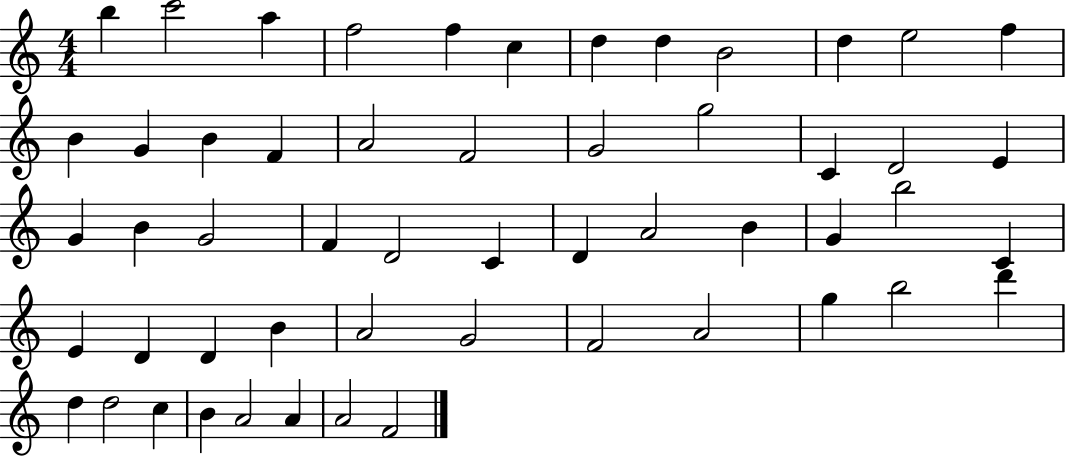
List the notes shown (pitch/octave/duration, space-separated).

B5/q C6/h A5/q F5/h F5/q C5/q D5/q D5/q B4/h D5/q E5/h F5/q B4/q G4/q B4/q F4/q A4/h F4/h G4/h G5/h C4/q D4/h E4/q G4/q B4/q G4/h F4/q D4/h C4/q D4/q A4/h B4/q G4/q B5/h C4/q E4/q D4/q D4/q B4/q A4/h G4/h F4/h A4/h G5/q B5/h D6/q D5/q D5/h C5/q B4/q A4/h A4/q A4/h F4/h